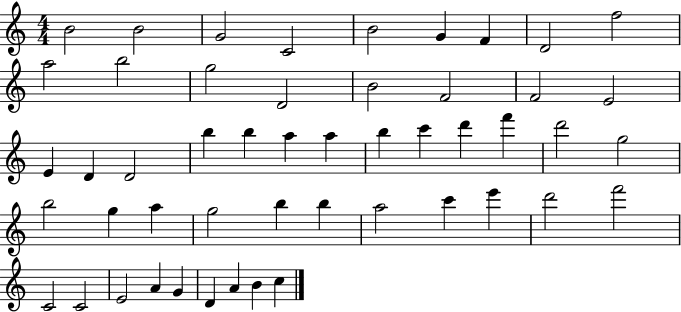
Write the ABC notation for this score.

X:1
T:
M:4/4
L:1/8
K:C
B4 B4 | G4 C4 | B4 G2 F2 | D4 f4 |
a4 b4 | g4 D4 | B4 F4 | F4 E4 |
E2 D2 D4 | b2 b2 a2 a2 | b2 c'2 d'2 f'2 | d'4 g4 |
b4 g2 a2 | g4 b2 b2 | a4 c'2 e'2 | d'4 f'4 |
C4 C4 | E4 A2 G2 | D2 A2 B2 c2 |]